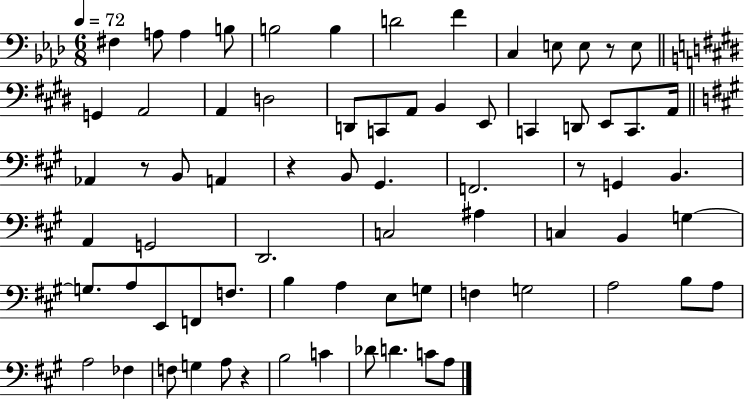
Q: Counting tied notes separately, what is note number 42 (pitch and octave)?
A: G3